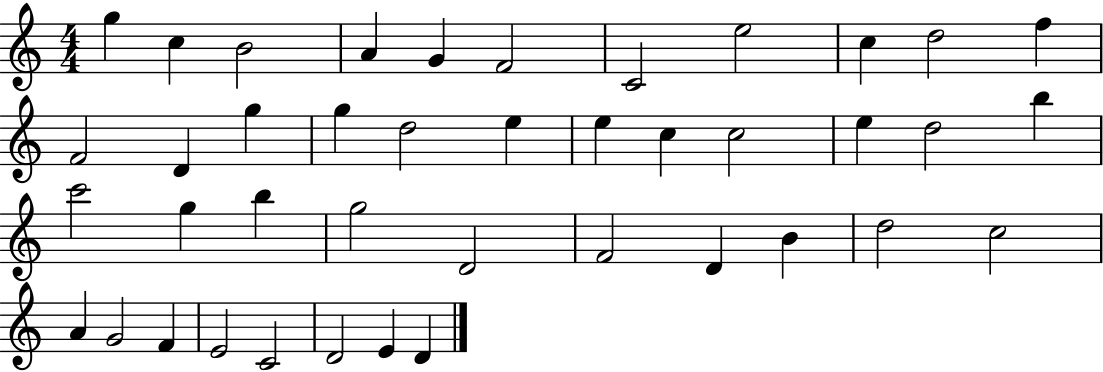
G5/q C5/q B4/h A4/q G4/q F4/h C4/h E5/h C5/q D5/h F5/q F4/h D4/q G5/q G5/q D5/h E5/q E5/q C5/q C5/h E5/q D5/h B5/q C6/h G5/q B5/q G5/h D4/h F4/h D4/q B4/q D5/h C5/h A4/q G4/h F4/q E4/h C4/h D4/h E4/q D4/q